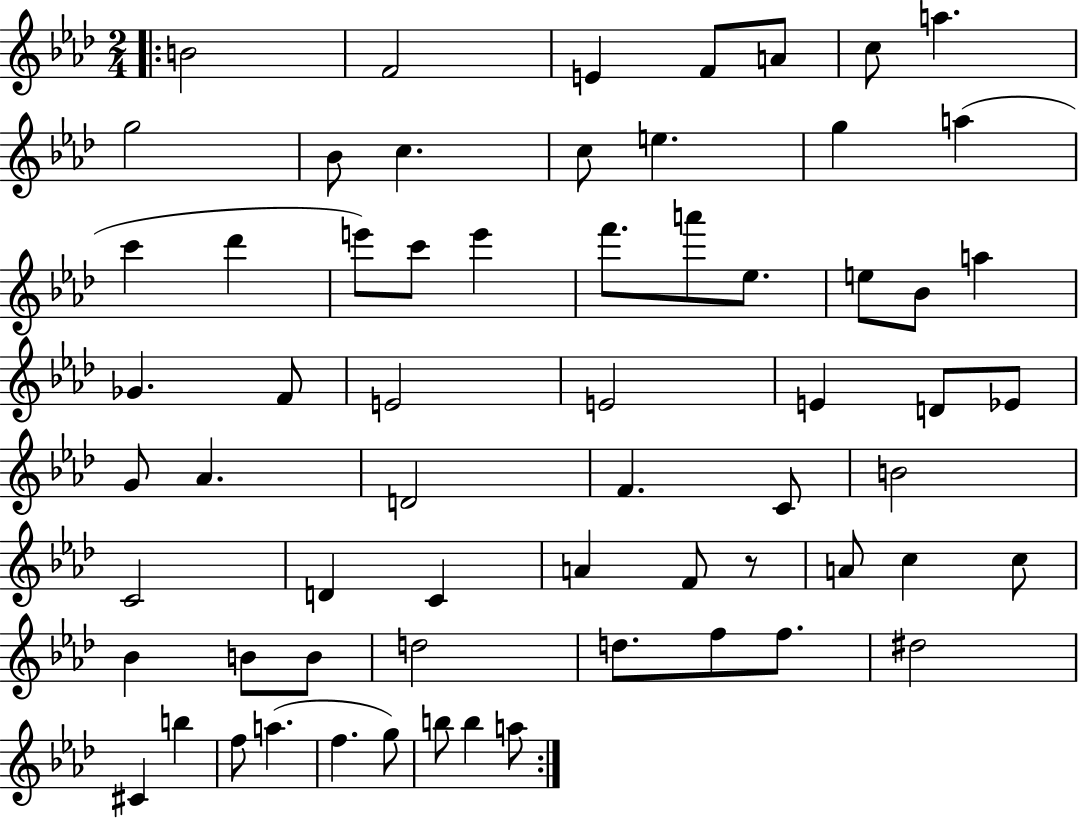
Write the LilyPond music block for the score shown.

{
  \clef treble
  \numericTimeSignature
  \time 2/4
  \key aes \major
  \repeat volta 2 { \bar ".|:" b'2 | f'2 | e'4 f'8 a'8 | c''8 a''4. | \break g''2 | bes'8 c''4. | c''8 e''4. | g''4 a''4( | \break c'''4 des'''4 | e'''8) c'''8 e'''4 | f'''8. a'''8 ees''8. | e''8 bes'8 a''4 | \break ges'4. f'8 | e'2 | e'2 | e'4 d'8 ees'8 | \break g'8 aes'4. | d'2 | f'4. c'8 | b'2 | \break c'2 | d'4 c'4 | a'4 f'8 r8 | a'8 c''4 c''8 | \break bes'4 b'8 b'8 | d''2 | d''8. f''8 f''8. | dis''2 | \break cis'4 b''4 | f''8 a''4.( | f''4. g''8) | b''8 b''4 a''8 | \break }
}